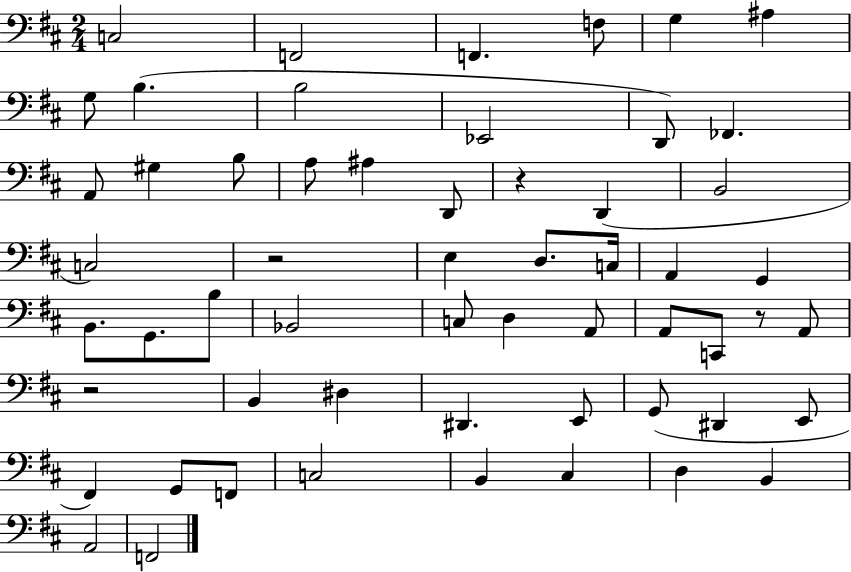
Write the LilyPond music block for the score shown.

{
  \clef bass
  \numericTimeSignature
  \time 2/4
  \key d \major
  c2 | f,2 | f,4. f8 | g4 ais4 | \break g8 b4.( | b2 | ees,2 | d,8) fes,4. | \break a,8 gis4 b8 | a8 ais4 d,8 | r4 d,4( | b,2 | \break c2) | r2 | e4 d8. c16 | a,4 g,4 | \break b,8. g,8. b8 | bes,2 | c8 d4 a,8 | a,8 c,8 r8 a,8 | \break r2 | b,4 dis4 | dis,4. e,8 | g,8( dis,4 e,8 | \break fis,4) g,8 f,8 | c2 | b,4 cis4 | d4 b,4 | \break a,2 | f,2 | \bar "|."
}